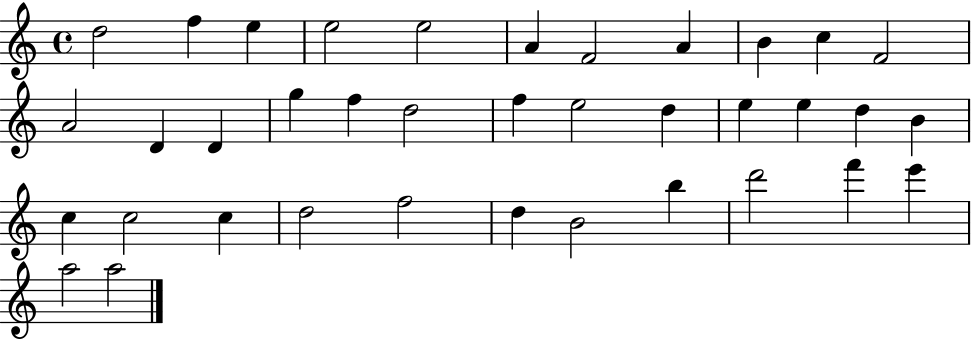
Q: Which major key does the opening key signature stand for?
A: C major